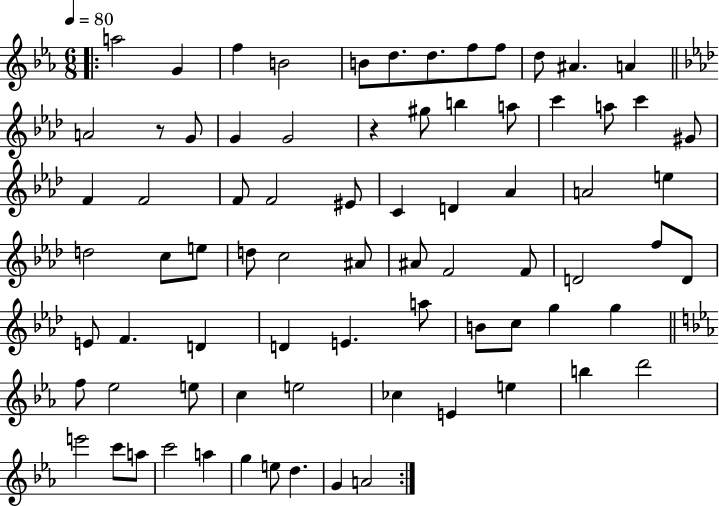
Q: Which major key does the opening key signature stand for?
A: Eb major